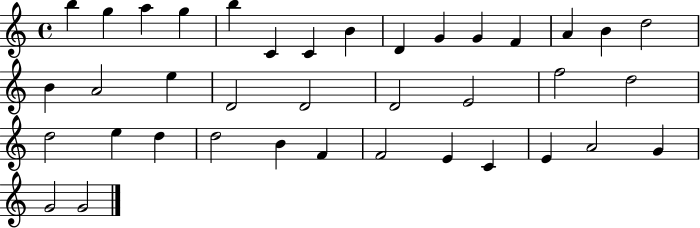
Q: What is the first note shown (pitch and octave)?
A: B5